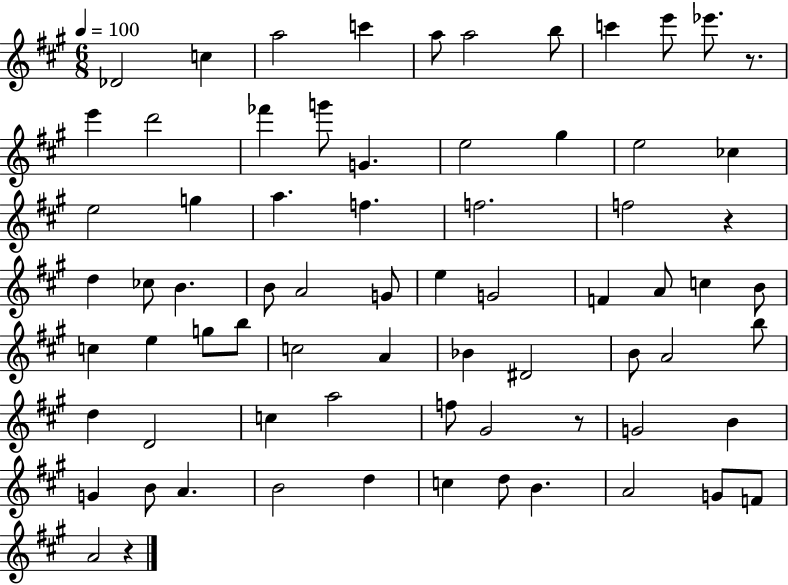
Db4/h C5/q A5/h C6/q A5/e A5/h B5/e C6/q E6/e Eb6/e. R/e. E6/q D6/h Fb6/q G6/e G4/q. E5/h G#5/q E5/h Cb5/q E5/h G5/q A5/q. F5/q. F5/h. F5/h R/q D5/q Cb5/e B4/q. B4/e A4/h G4/e E5/q G4/h F4/q A4/e C5/q B4/e C5/q E5/q G5/e B5/e C5/h A4/q Bb4/q D#4/h B4/e A4/h B5/e D5/q D4/h C5/q A5/h F5/e G#4/h R/e G4/h B4/q G4/q B4/e A4/q. B4/h D5/q C5/q D5/e B4/q. A4/h G4/e F4/e A4/h R/q